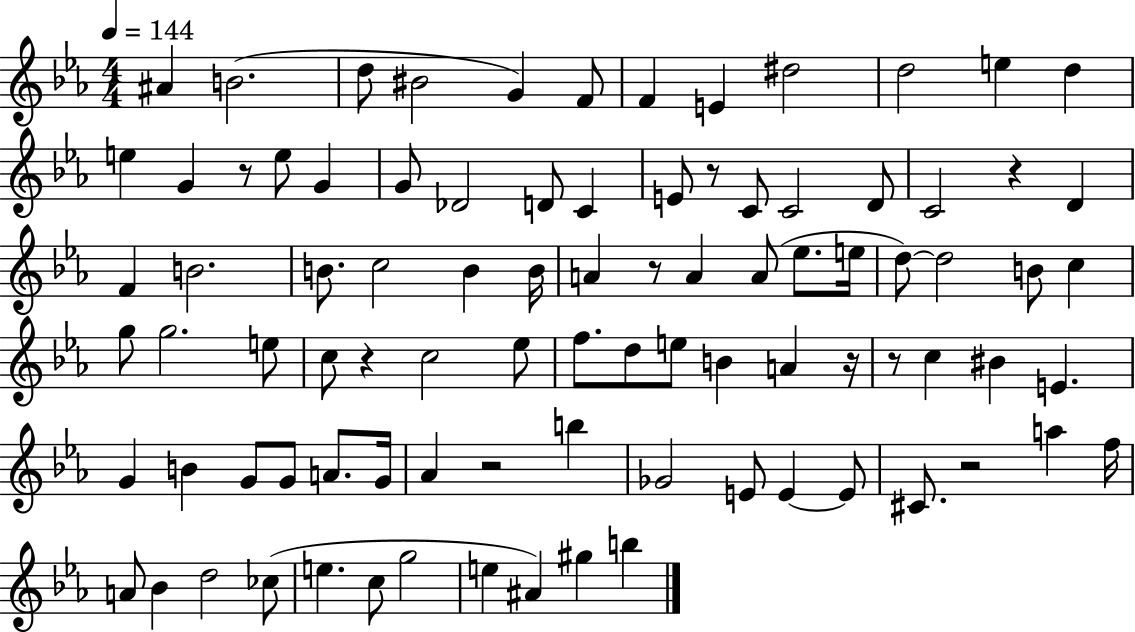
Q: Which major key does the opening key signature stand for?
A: Eb major